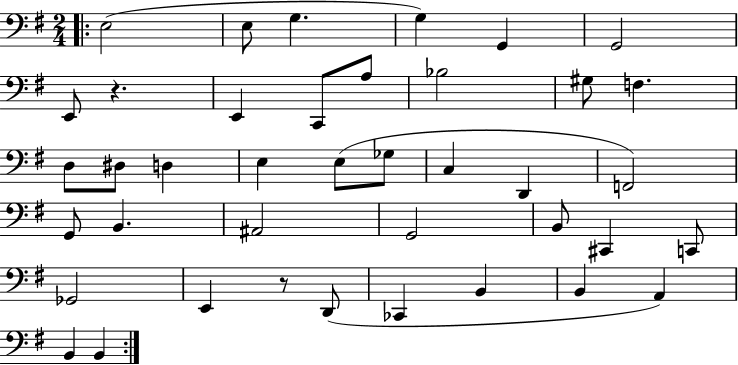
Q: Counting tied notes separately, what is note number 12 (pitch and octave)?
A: G#3